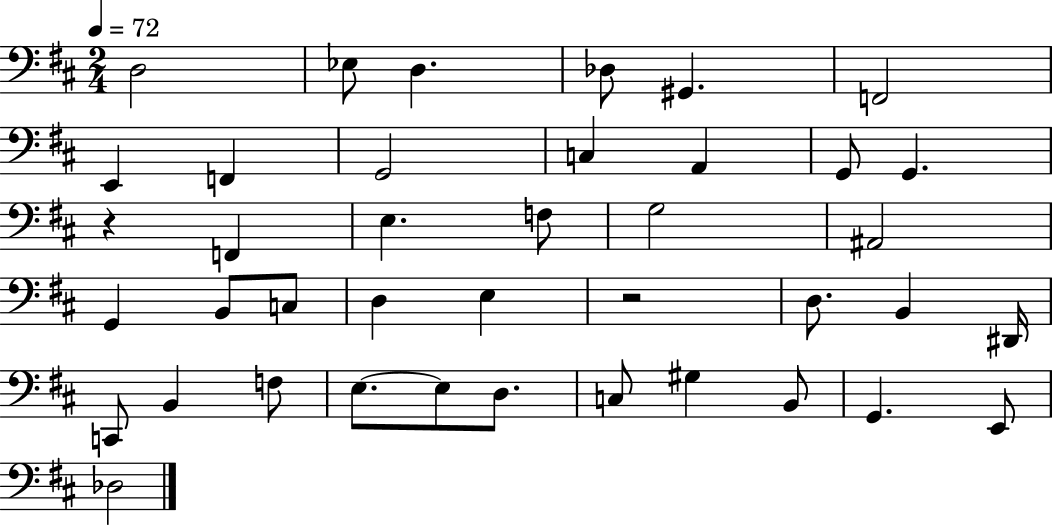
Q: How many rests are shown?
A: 2